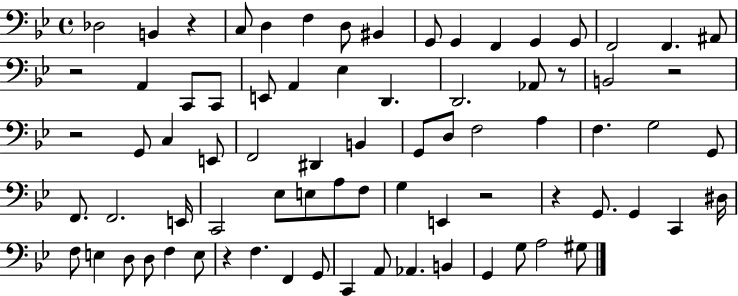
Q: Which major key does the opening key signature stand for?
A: Bb major